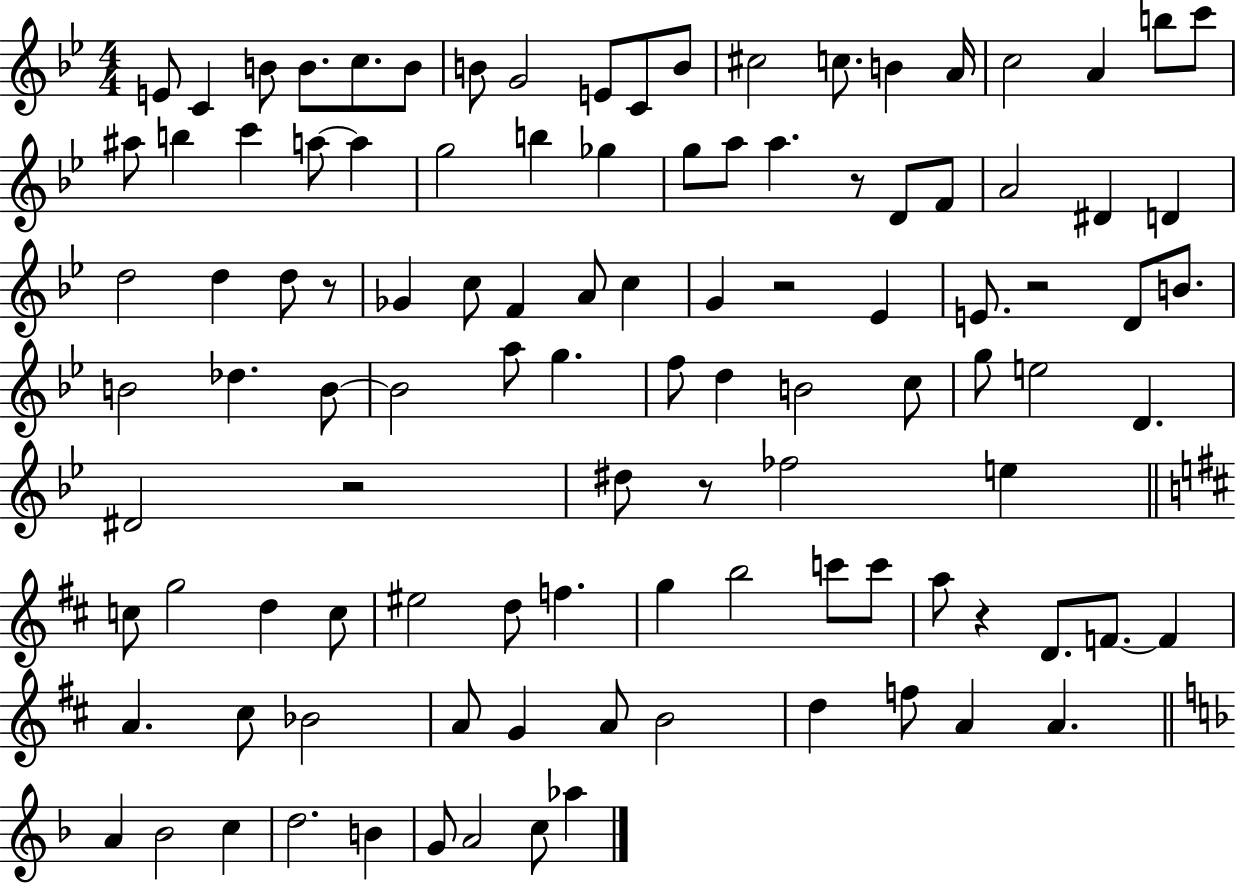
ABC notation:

X:1
T:
M:4/4
L:1/8
K:Bb
=E C2 =B =B3/2 c3/2 =B | =B G4 =E C =B | ^c4 =c3/2 =B2 A/2 | c4 A2 =b c' |
^a =b2 c'2 =a- =a2 | g4 =b2 _g2 | g a a3 z D F | A4 ^D2 =D2 |
d4 d2 d z | _G2 c F2 A c2 | G2 z4 E2 | =E3/2 z4 D =B3/2 |
=B4 _d3 =B- | =B4 a g3 | f d2 =B4 c | g =e4 D3 |
^D4 z4 | ^d z _f4 =e2 ||
K:Bm
=c g4 d2 =c | ^e4 d =f3 | g2 b4 =c' =c' | a z2 D3/2 =F3/2- =F2 |
A3 c _B4 | A G2 A B4 | d2 =f A2 A3 ||
K:Dm
A2 B4 c2 | d6 =B2 | G A4 c _a2 |]